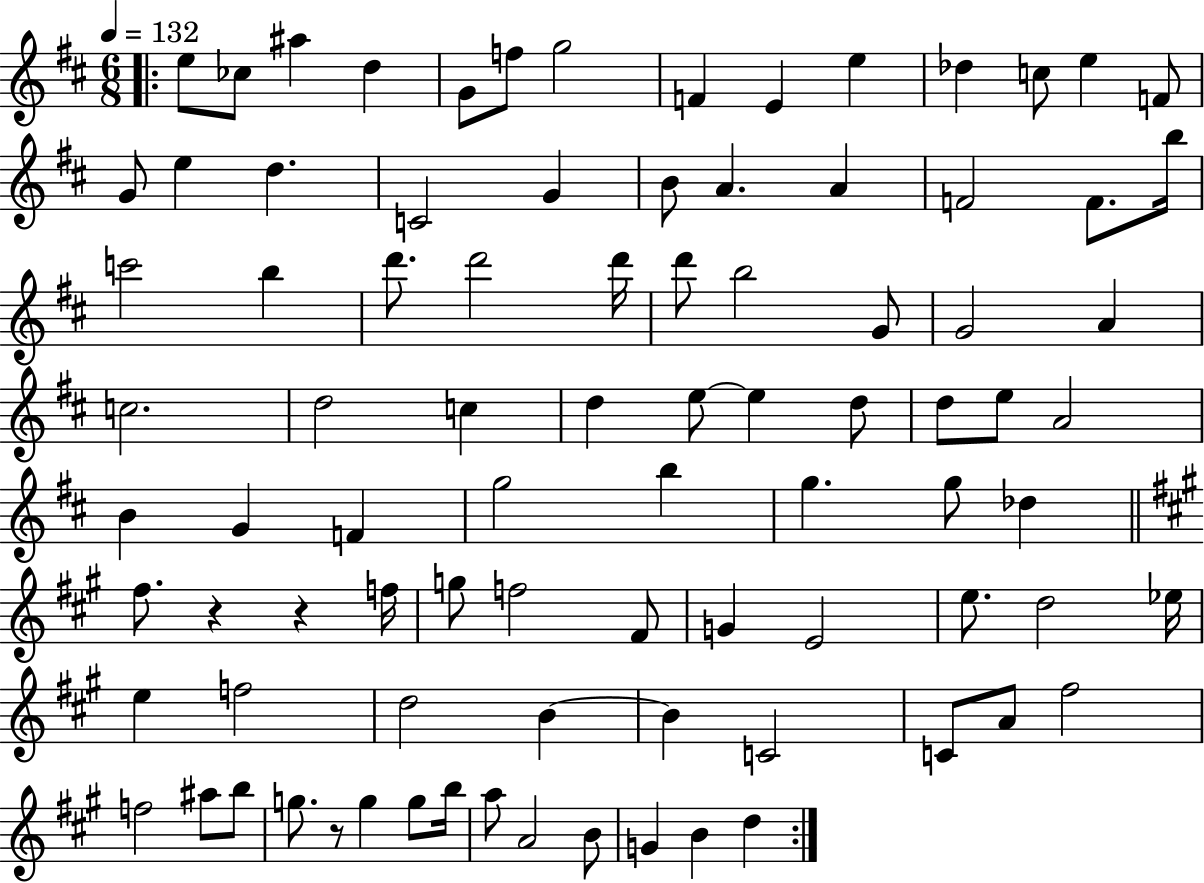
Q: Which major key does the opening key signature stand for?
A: D major